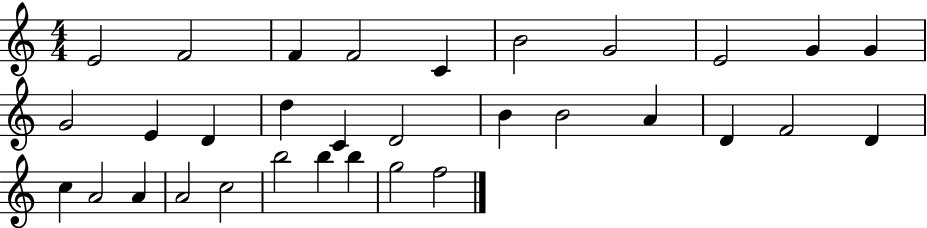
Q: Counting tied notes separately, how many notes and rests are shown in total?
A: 32